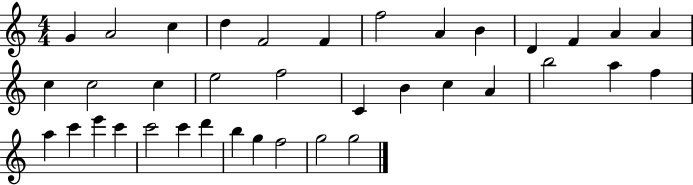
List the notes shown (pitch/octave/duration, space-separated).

G4/q A4/h C5/q D5/q F4/h F4/q F5/h A4/q B4/q D4/q F4/q A4/q A4/q C5/q C5/h C5/q E5/h F5/h C4/q B4/q C5/q A4/q B5/h A5/q F5/q A5/q C6/q E6/q C6/q C6/h C6/q D6/q B5/q G5/q F5/h G5/h G5/h